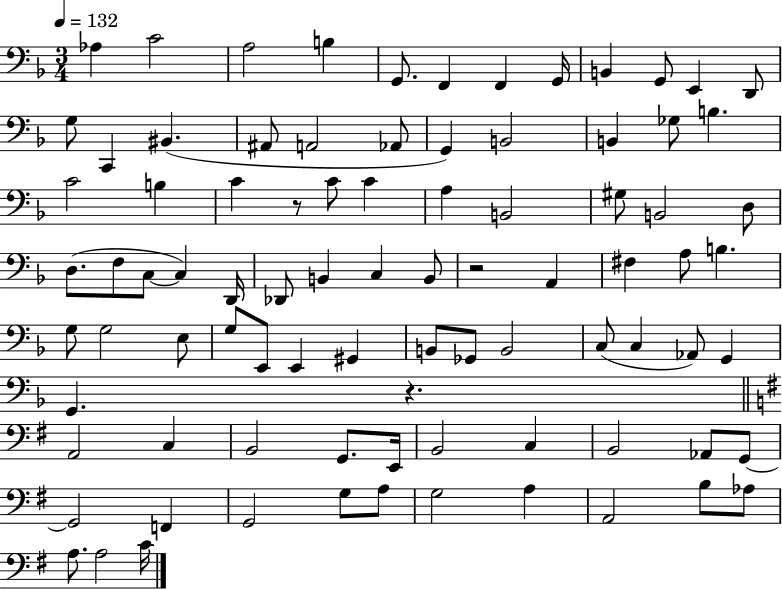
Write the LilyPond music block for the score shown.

{
  \clef bass
  \numericTimeSignature
  \time 3/4
  \key f \major
  \tempo 4 = 132
  aes4 c'2 | a2 b4 | g,8. f,4 f,4 g,16 | b,4 g,8 e,4 d,8 | \break g8 c,4 bis,4.( | ais,8 a,2 aes,8 | g,4) b,2 | b,4 ges8 b4. | \break c'2 b4 | c'4 r8 c'8 c'4 | a4 b,2 | gis8 b,2 d8 | \break d8.( f8 c8~ c4) d,16 | des,8 b,4 c4 b,8 | r2 a,4 | fis4 a8 b4. | \break g8 g2 e8 | g8 e,8 e,4 gis,4 | b,8 ges,8 b,2 | c8( c4 aes,8) g,4 | \break g,4. r4. | \bar "||" \break \key g \major a,2 c4 | b,2 g,8. e,16 | b,2 c4 | b,2 aes,8 g,8~ | \break g,2 f,4 | g,2 g8 a8 | g2 a4 | a,2 b8 aes8 | \break a8. a2 c'16 | \bar "|."
}